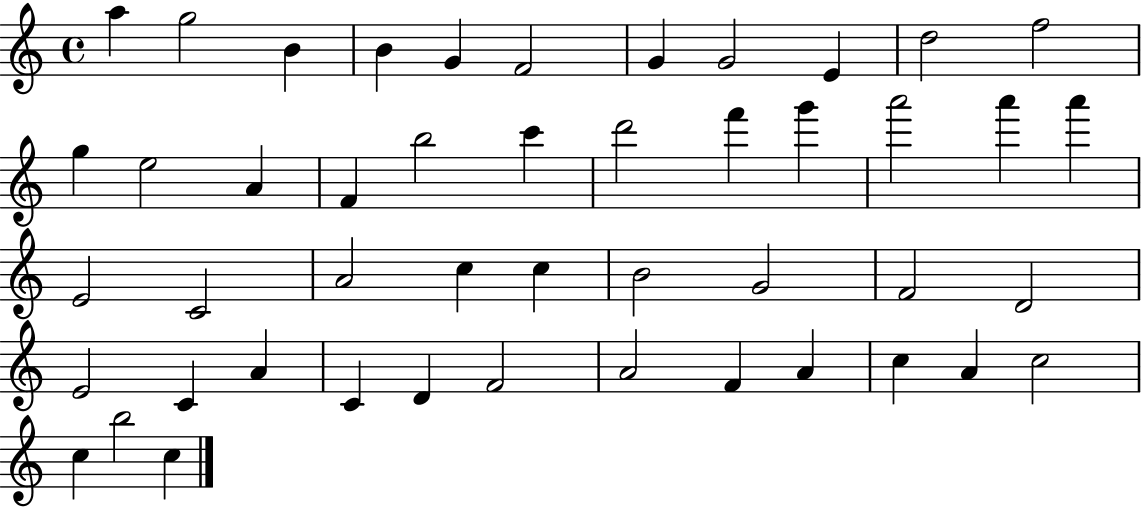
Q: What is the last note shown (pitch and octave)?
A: C5